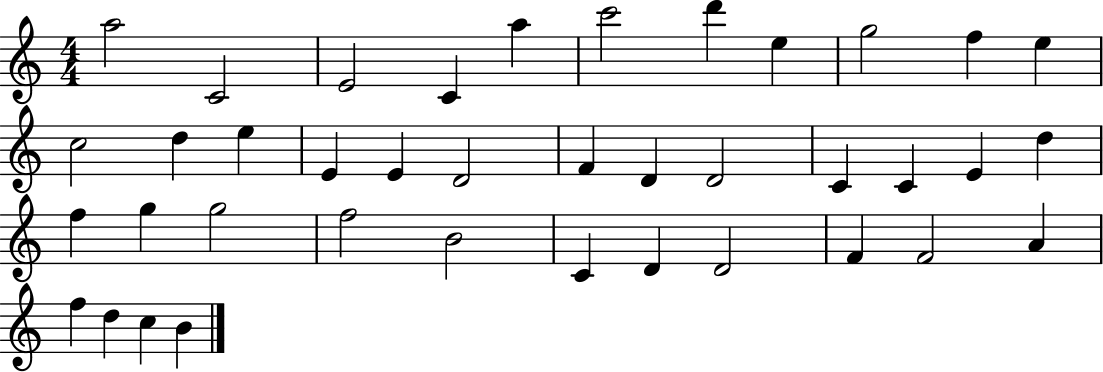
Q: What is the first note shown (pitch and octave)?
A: A5